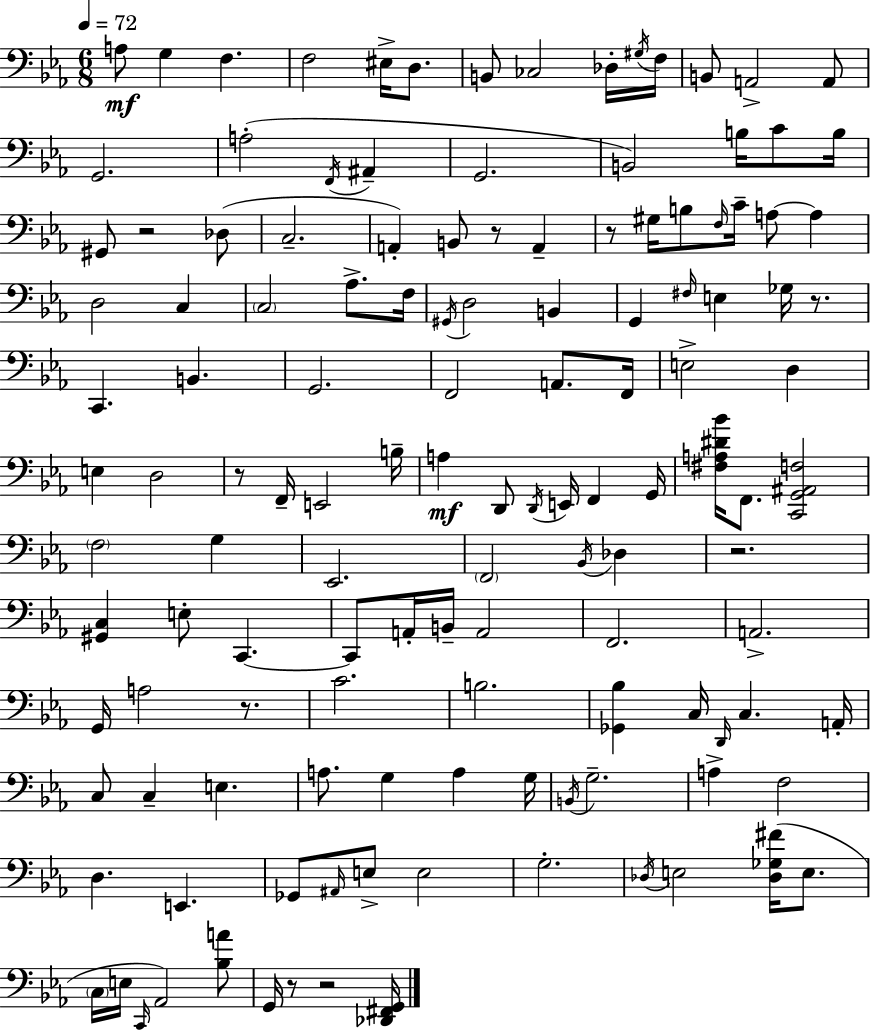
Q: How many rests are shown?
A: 9